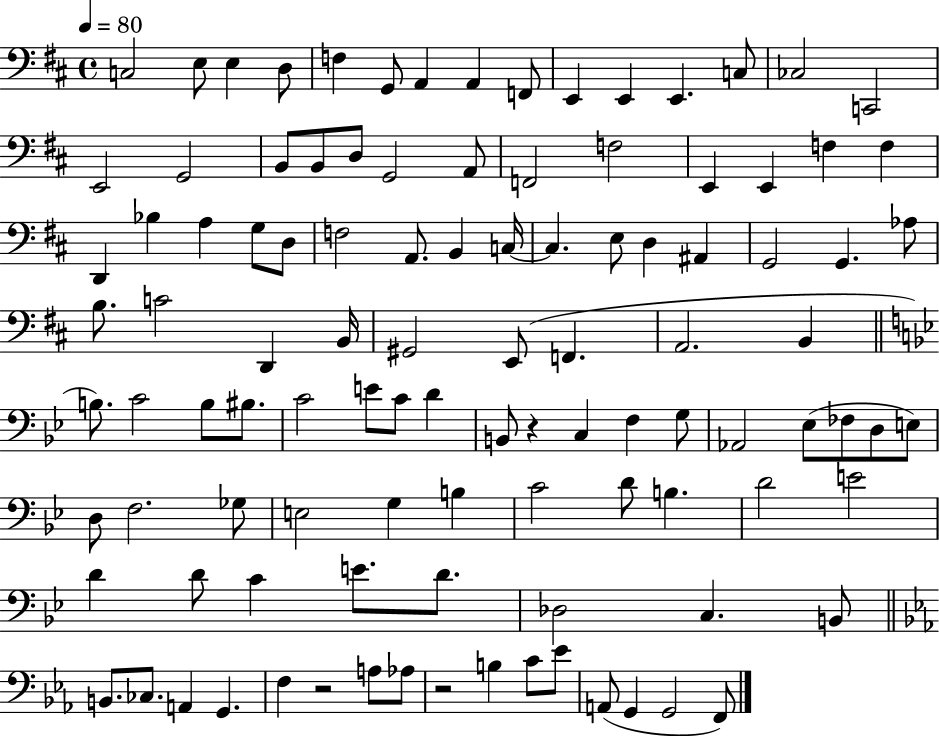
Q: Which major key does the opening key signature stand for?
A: D major